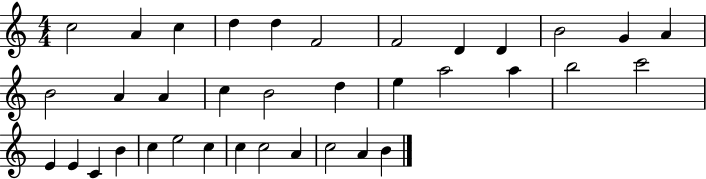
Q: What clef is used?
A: treble